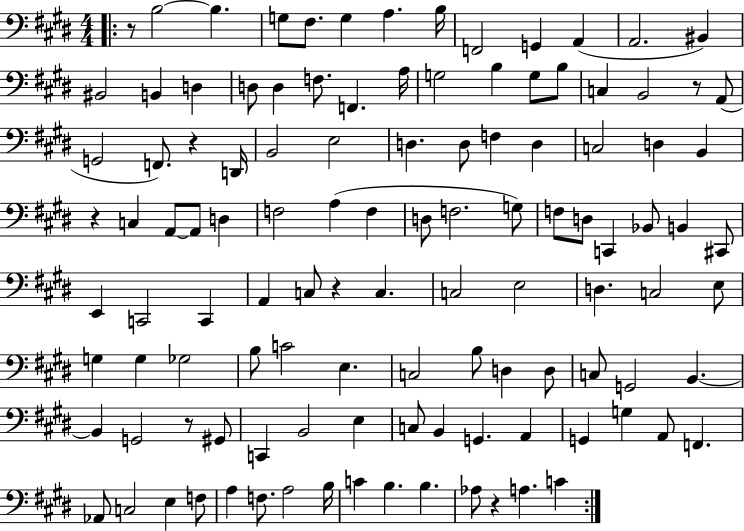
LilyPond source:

{
  \clef bass
  \numericTimeSignature
  \time 4/4
  \key e \major
  \repeat volta 2 { \bar ".|:" r8 b2~ b4. | g8 fis8. g4 a4. b16 | f,2 g,4 a,4( | a,2. bis,4) | \break bis,2 b,4 d4 | d8 d4 f8. f,4. a16 | g2 b4 g8 b8 | c4 b,2 r8 a,8( | \break g,2 f,8.) r4 d,16 | b,2 e2 | d4. d8 f4 d4 | c2 d4 b,4 | \break r4 c4 a,8~ a,8 d4 | f2 a4( f4 | d8 f2. g8) | f8 d8 c,4 bes,8 b,4 cis,8 | \break e,4 c,2 c,4 | a,4 c8 r4 c4. | c2 e2 | d4. c2 e8 | \break g4 g4 ges2 | b8 c'2 e4. | c2 b8 d4 d8 | c8 g,2 b,4.~ | \break b,4 g,2 r8 gis,8 | c,4 b,2 e4 | c8 b,4 g,4. a,4 | g,4 g4 a,8 f,4. | \break aes,8 c2 e4 f8 | a4 f8. a2 b16 | c'4 b4. b4. | aes8 r4 a4. c'4 | \break }
}